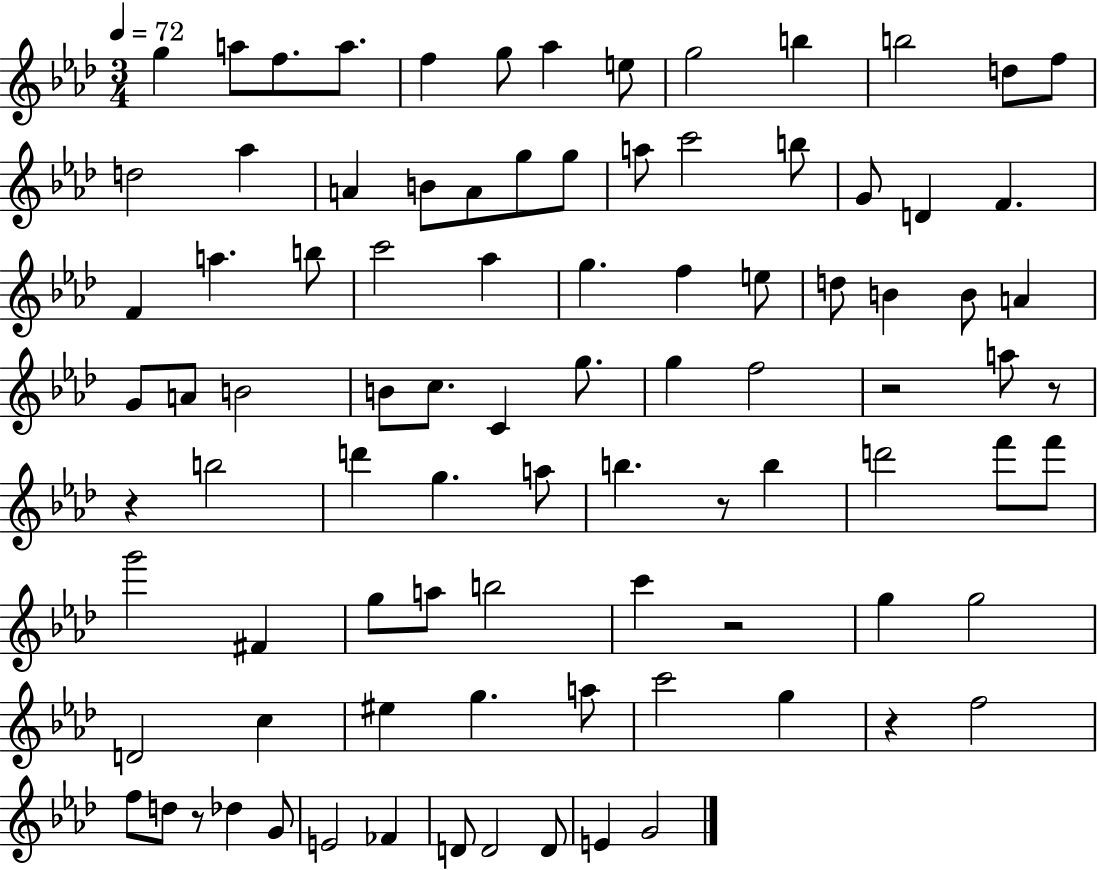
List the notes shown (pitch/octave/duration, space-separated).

G5/q A5/e F5/e. A5/e. F5/q G5/e Ab5/q E5/e G5/h B5/q B5/h D5/e F5/e D5/h Ab5/q A4/q B4/e A4/e G5/e G5/e A5/e C6/h B5/e G4/e D4/q F4/q. F4/q A5/q. B5/e C6/h Ab5/q G5/q. F5/q E5/e D5/e B4/q B4/e A4/q G4/e A4/e B4/h B4/e C5/e. C4/q G5/e. G5/q F5/h R/h A5/e R/e R/q B5/h D6/q G5/q. A5/e B5/q. R/e B5/q D6/h F6/e F6/e G6/h F#4/q G5/e A5/e B5/h C6/q R/h G5/q G5/h D4/h C5/q E#5/q G5/q. A5/e C6/h G5/q R/q F5/h F5/e D5/e R/e Db5/q G4/e E4/h Fb4/q D4/e D4/h D4/e E4/q G4/h